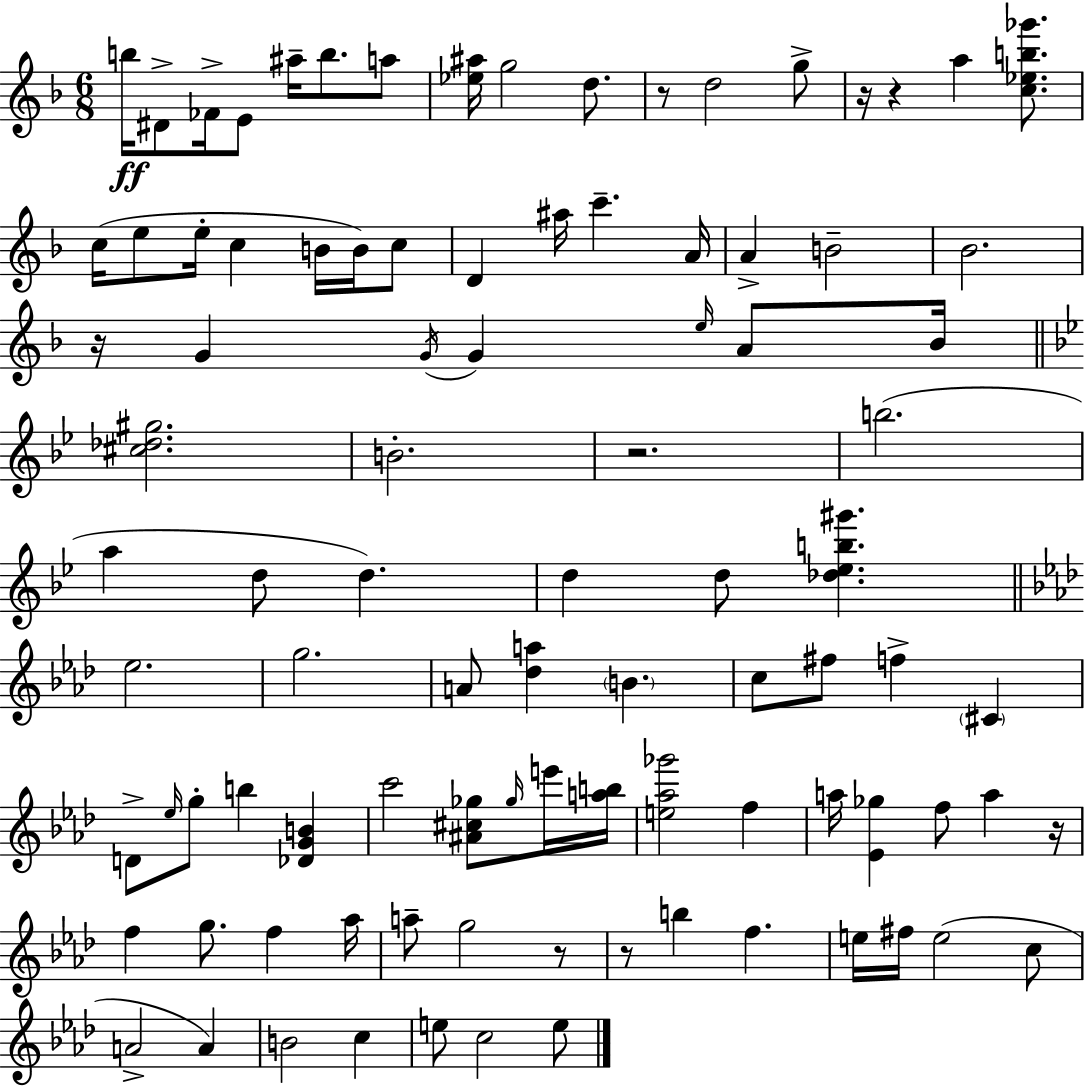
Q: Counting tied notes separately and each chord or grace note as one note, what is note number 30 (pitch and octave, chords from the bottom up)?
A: G4